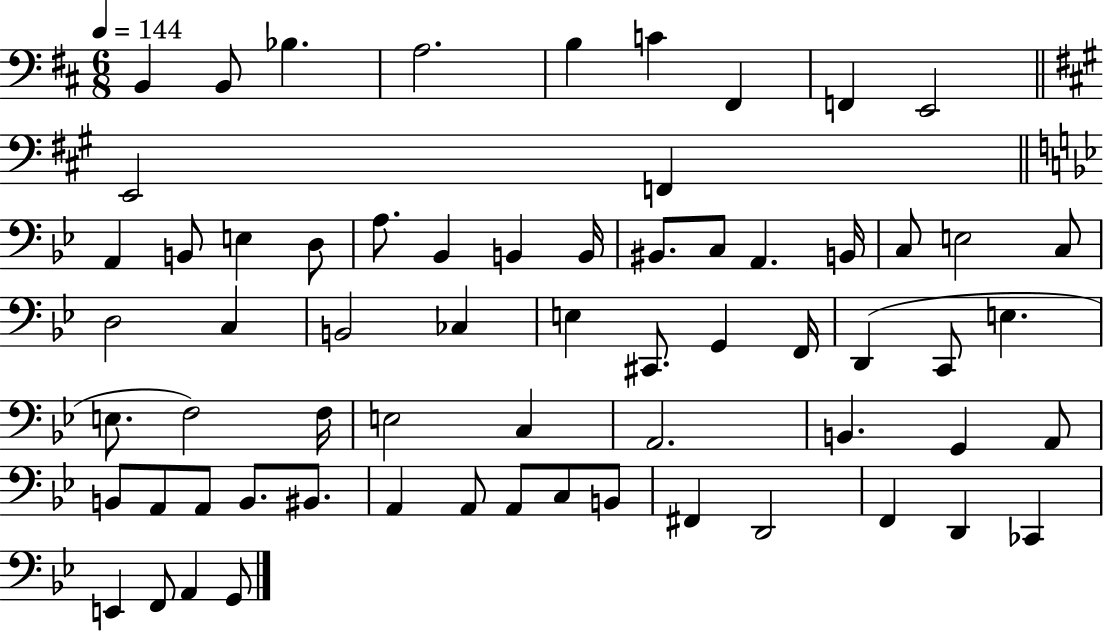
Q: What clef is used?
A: bass